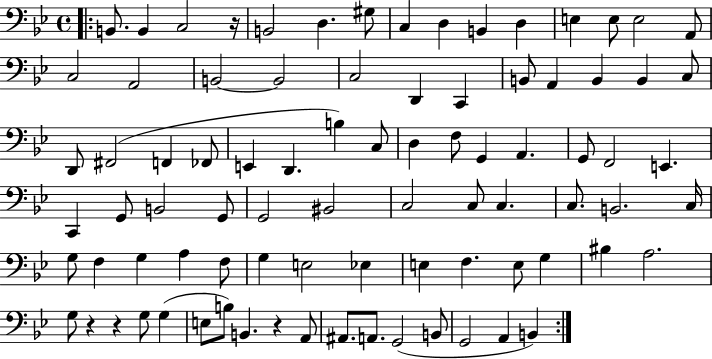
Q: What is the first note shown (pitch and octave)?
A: B2